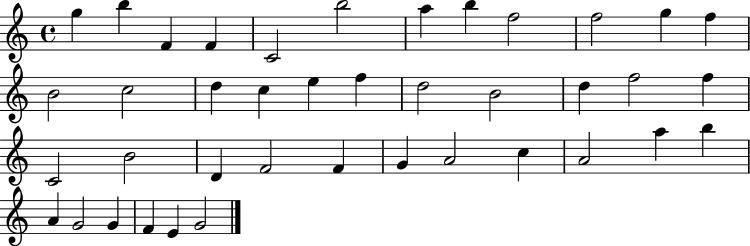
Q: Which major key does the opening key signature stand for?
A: C major